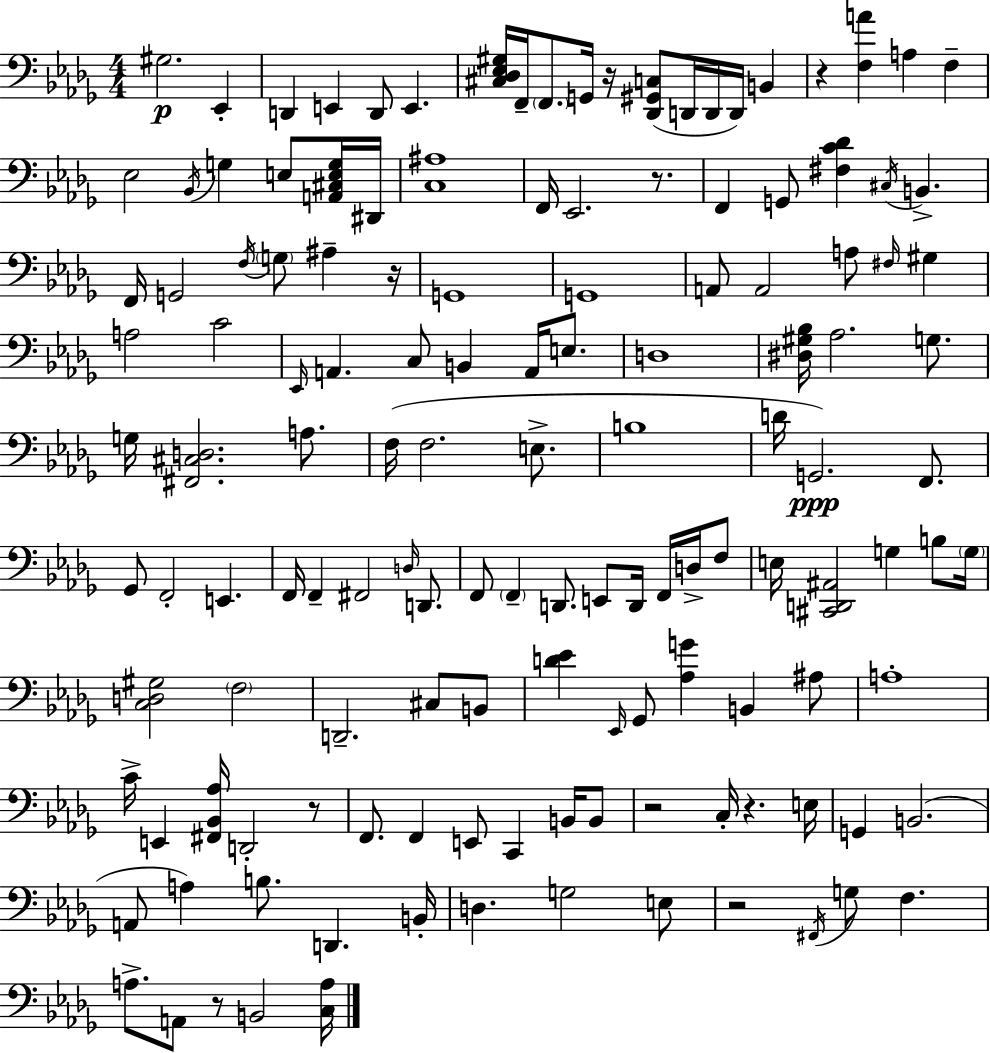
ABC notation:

X:1
T:
M:4/4
L:1/8
K:Bbm clef=bass
!p!^G,6 .E,,2 | =D,,2 =E,,2 =D,, =E,,3 | [^C,D,E,^G,]/2 !tenuto!F,,/2 F,,3/2 =G,,/2 z/2 ([D,,^G,,=C,] =D,,/2 =D,,/2 =D,,/2) =B,,2 | z2 [F,=A]2 =A,2 !tenuto!F,2 |
E,4 {/B,,/2} =G,2 =E, [=A,,^C,=E,=G,]/2 ^D,,/2 | [C,^A,]8 | F,,/2 E,,6 z3/2 | F,,2 =G,, [^F,CD]2 {/^C,/2} !accent!=B,,3 |
F,,/2 =G,,4 {/F,/2} =G, !tenuto!^A,2 z/2 | =G,,8 | =G,,8 | =A,, =A,,4 =A, {^F,/2} ^G,2 |
=A,4 C4 | {E,,/2} =A,,3 C, =B,,2 =A,,/2 =E,3/2 | =D,8 | [^D,^G,B,]/2 A,6 =G,3/2 |
=G,/2 [^F,,^C,=D,]6 =A,3/2 | (F,/2 F,6 !accent!=E,3/2 | =B,8 | =D/2 !ppp!=G,,6) F,,3/2 |
G,, .F,,4 =E,,3 | F,,/2 !tenuto!F,,2 ^F,,4 {=D,/2} =D,,3/2 | F,, !tenuto!F,,2 =D,,3/2 =E,, =D,,/2 F,,/2 !accent!=D,/2 F, | =E,/2 [^C,,=D,,^A,,]4 =G,2 =B, =G,/2 |
[C,=D,^G,]4 F,4 | !tenuto!=D,,6 ^C, =B,, | [=DE]2 {E,,/2} G,, [A,=G]2 =B,,2 ^A, | .=A,8 |
!accent!C/2 =E,,2 [^F,,B,,A,]/2 .=D,,4 z | F,,3/2 F,,2 =E,, C,,2 =B,,/2 =B,, | z4 .C,/2 z3 =E,/2 | =G,,2 (=B,,6 |
=A,, =A,2) =B,3/2 =D,,3 .=B,,/2 | =D,3 =G,4 =E, | z4 {/^F,,/2} =G, =F,3 | !accent!=A,3/2 =A,, z =B,,4 [C,=A,]/2 |]